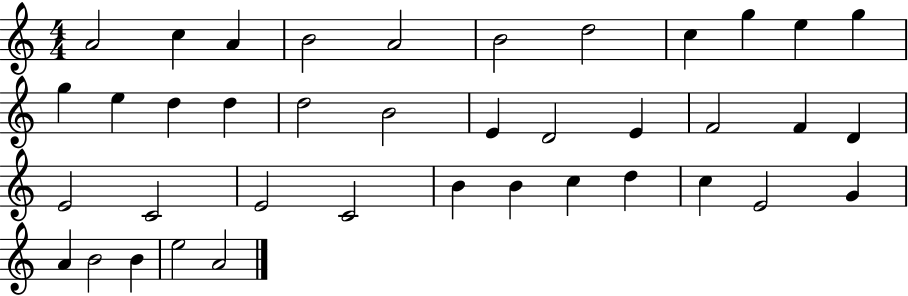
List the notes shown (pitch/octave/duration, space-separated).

A4/h C5/q A4/q B4/h A4/h B4/h D5/h C5/q G5/q E5/q G5/q G5/q E5/q D5/q D5/q D5/h B4/h E4/q D4/h E4/q F4/h F4/q D4/q E4/h C4/h E4/h C4/h B4/q B4/q C5/q D5/q C5/q E4/h G4/q A4/q B4/h B4/q E5/h A4/h